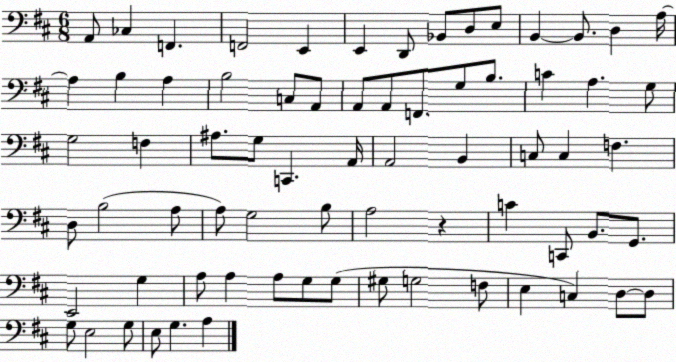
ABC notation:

X:1
T:
M:6/8
L:1/8
K:D clef=bass
A,, _C,2 =F,,3 | =F,,4 E,,2 | E,,2 D,, _B,, D, E, | B,,2- B,,3/2 D,2 A,/2- |
A,2 B,2 A,2 | B,4 =C, A,, | A,, A,, =F,,3/2 G, B,3/2 | =C2 A,3 G, |
G,4 =F,2 | ^A,3/2 G, =C,,3 =A,,/2 | A,,4 B,,2 | =C, =C,2 =F,3 |
D, (B,4 A, | A,) G,4 B, | A,4 z2 | =C2 =C,, B,,3/2 G,,3/2 |
E,,4 G,2 | A, A,2 A, G, (G, | ^G, =G,4 =F, | E,2 =C,2) D,- D, |
G, E,4 G, | E, G,3 A,2 |]